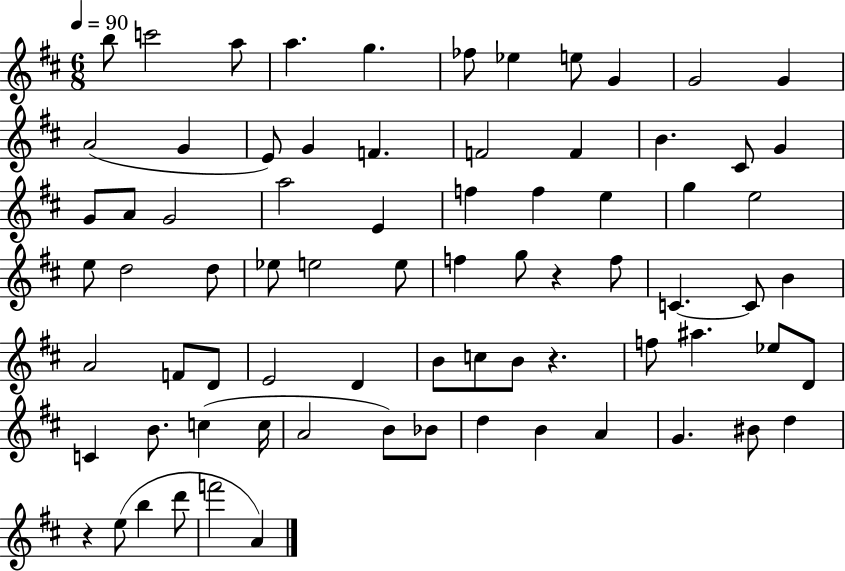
B5/e C6/h A5/e A5/q. G5/q. Fb5/e Eb5/q E5/e G4/q G4/h G4/q A4/h G4/q E4/e G4/q F4/q. F4/h F4/q B4/q. C#4/e G4/q G4/e A4/e G4/h A5/h E4/q F5/q F5/q E5/q G5/q E5/h E5/e D5/h D5/e Eb5/e E5/h E5/e F5/q G5/e R/q F5/e C4/q. C4/e B4/q A4/h F4/e D4/e E4/h D4/q B4/e C5/e B4/e R/q. F5/e A#5/q. Eb5/e D4/e C4/q B4/e. C5/q C5/s A4/h B4/e Bb4/e D5/q B4/q A4/q G4/q. B#4/e D5/q R/q E5/e B5/q D6/e F6/h A4/q